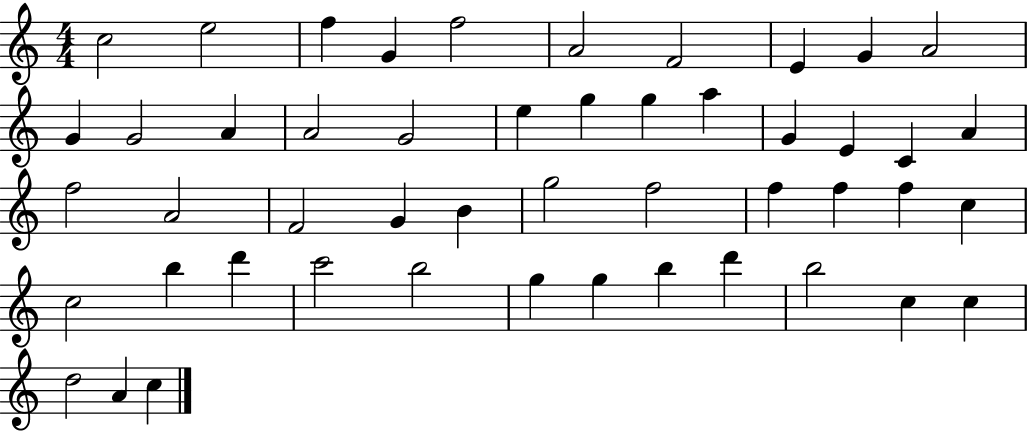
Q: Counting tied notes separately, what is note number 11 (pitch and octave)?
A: G4